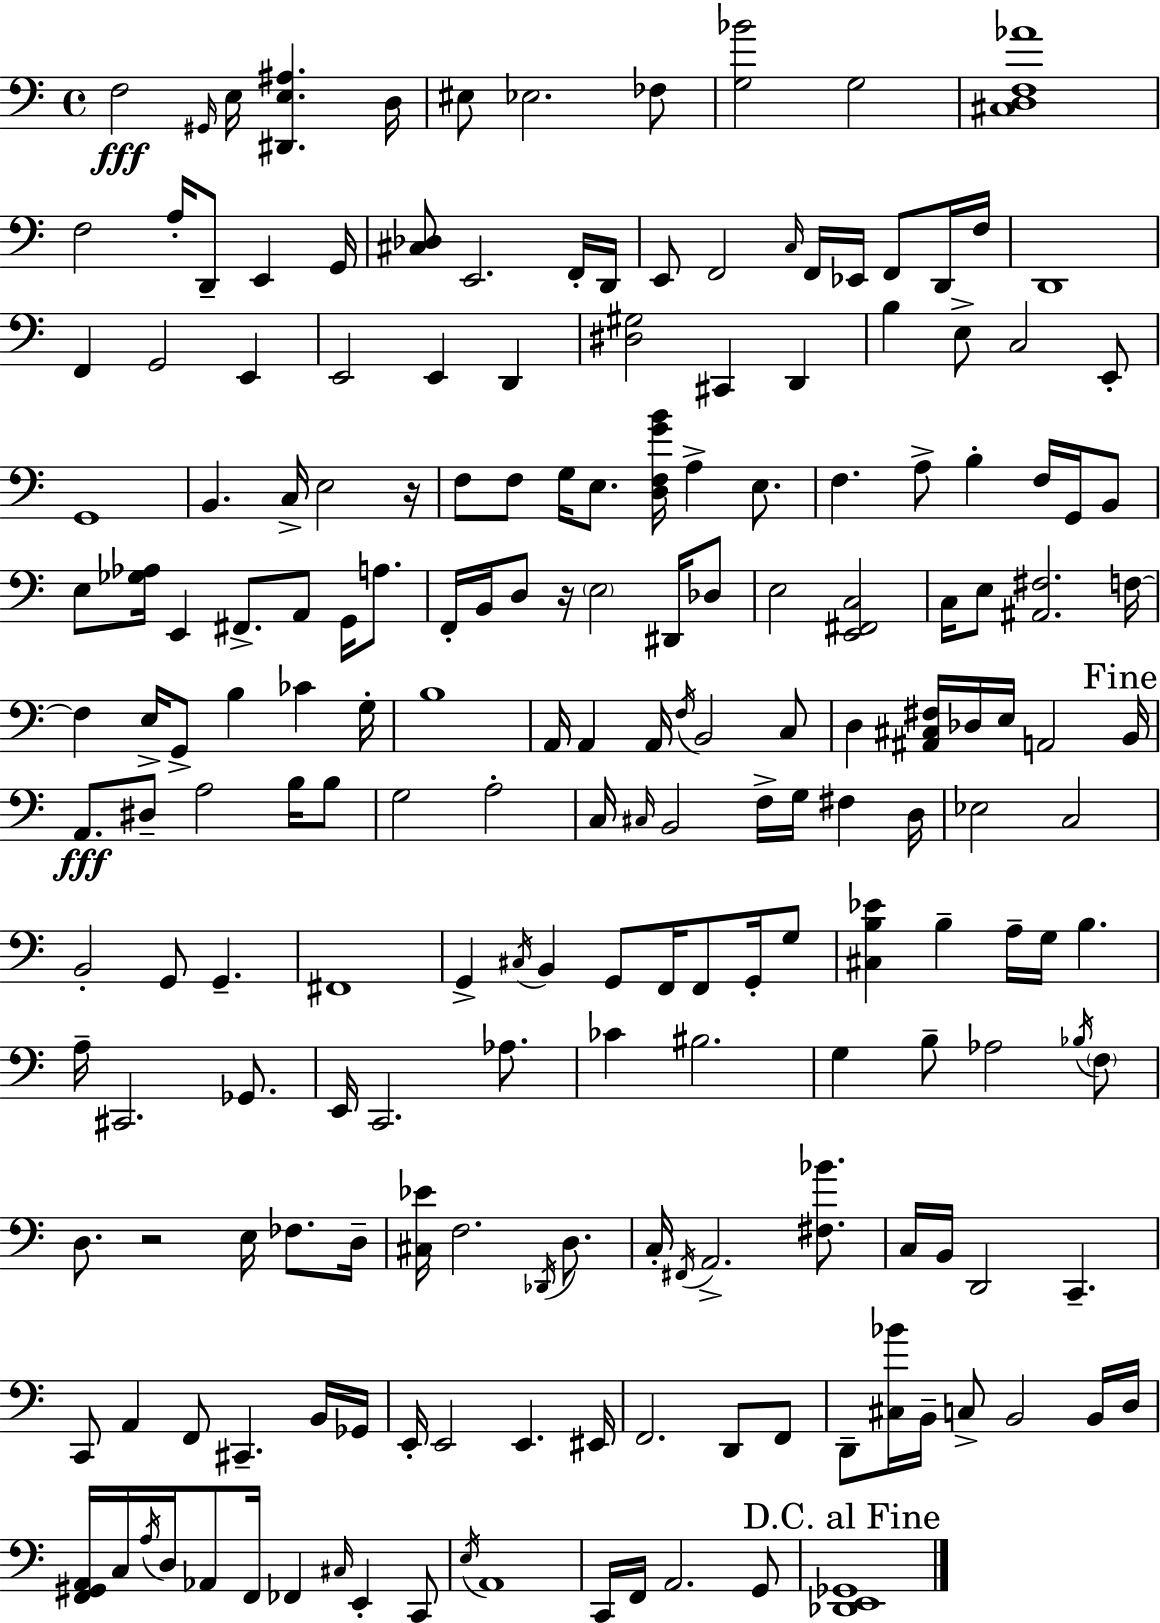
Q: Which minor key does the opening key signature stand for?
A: A minor